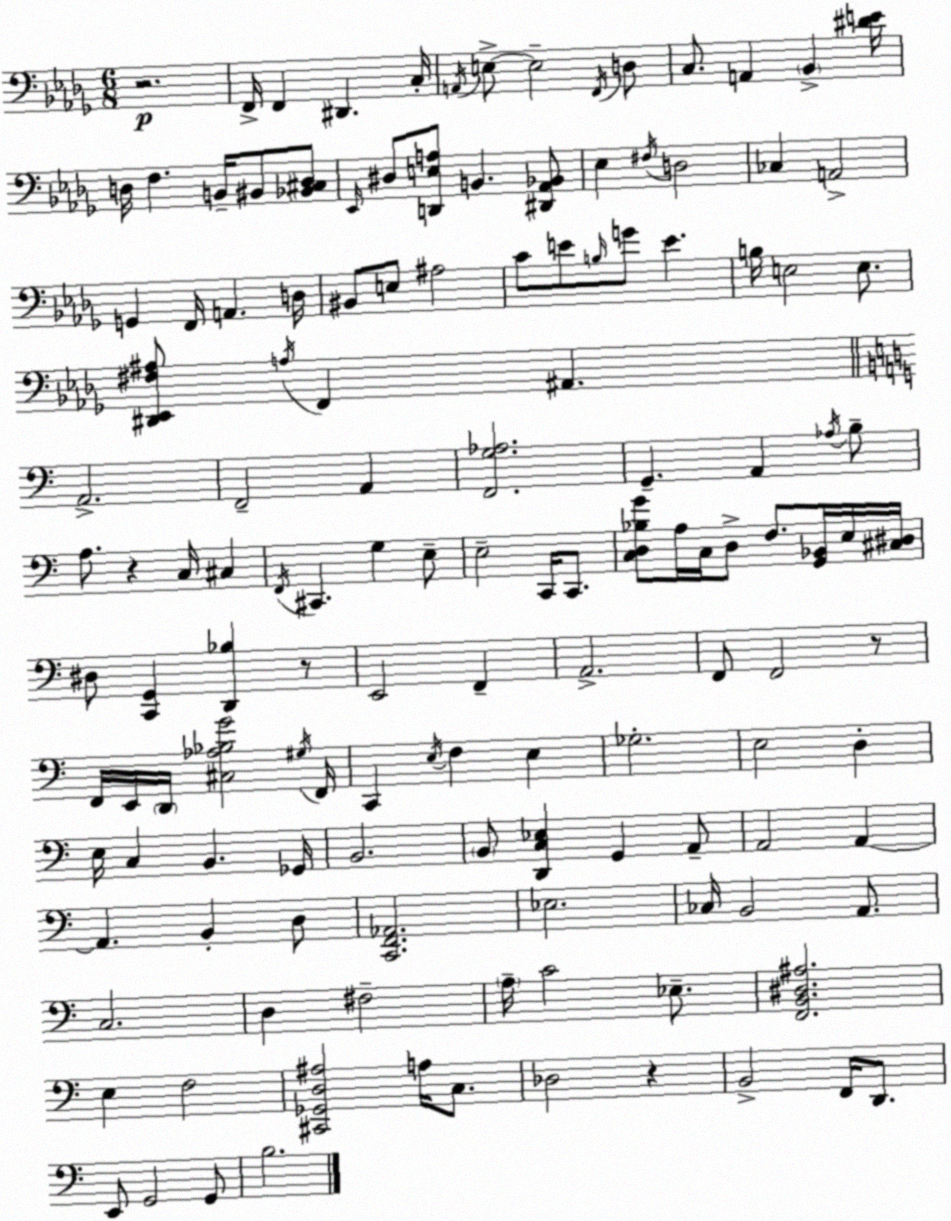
X:1
T:
M:6/8
L:1/8
K:Bbm clef=bass
!p!z6 | !accent!F,,/2 F,,2 ^D,,3 .C,/2 | {/=A,,/2} !accent!=E,- !tenuto!=E,4 {/F,,/2} =D, | C,3/2 =A,,2 !accent!B,,2 [^D=E]/2 |
=D,/2 F,3 !tenuto!=B,,/2 ^B,, [_B,,^C,=D,] | {E,,/2} ^D, [=D,,=E,=A,] =B,,3 [^D,,_A,,_B,,] | E,2 {/^F,/2} =D,4 | _C,2 !accent!=A,,4 |
=G,,2 F,,/2 =A,,3 =D,/2 | ^B,, =E, ^A,4 | C =E {=B,/2} =G =E3 | =B,/2 =E,4 =E,3/2 |
[^D,,E,,^F,^A,] {/=A,/2} =F,,2 ^A,,3 ||
K:Am clef=bass
!accent!A,,6 | !tenuto!F,,4 A,,2 | [F,,G,_A,]6 | !tenuto!G,,3 A,,2 {/_A,/2} !tenuto!B, |
A,3/2 z2 C,/2 ^C,2 | {/F,,/2} ^C,,3 G,2 !tenuto!E, | !tenuto!E,4 C,,/2 C,,3/2 | [C,D,_B,G] A,/2 C,/2 !accent!D, F,3/2 [G,,_B,,]/2 E,/2 [^C,^D,]/2 |
^D, [C,,G,,]2 [=D,,_B,]2 z | E,,4 !tenuto!F,,2 | !accent!A,,6 | F,, F,,4 z |
F,,/2 E,,/2 D,,/2 [^C,_A,_B,G]4 {/^G,/2} F,,/2 | C,,2 {/E,/2} F,2 E,2 | ._G,6 | E,4 .D,2 |
E,/2 C,2 B,,3 _G,,/2 | B,,6 | B,, [D,,C,_E,]2 G,,2 !tenuto!A,, | A,,4 A,,2- |
A,,3 .B,,2 D, | [C,,F,,_A,,]6 | _E,6 | _C,/2 B,,4 A,,3/2 |
C,6 | D,2 !tenuto!^F,4 | !tenuto!A,/2 C4 !tenuto!_E,3/2 | [F,,B,,^D,^A,]6 |
E,2 F,4 | [^C,,_G,,D,^A,]4 =A,/2 =C,3/2 | _D,4 z2 | !accent!B,,4 F,,/2 D,,3/2 |
E,, G,,4 G,, | B,6 |]